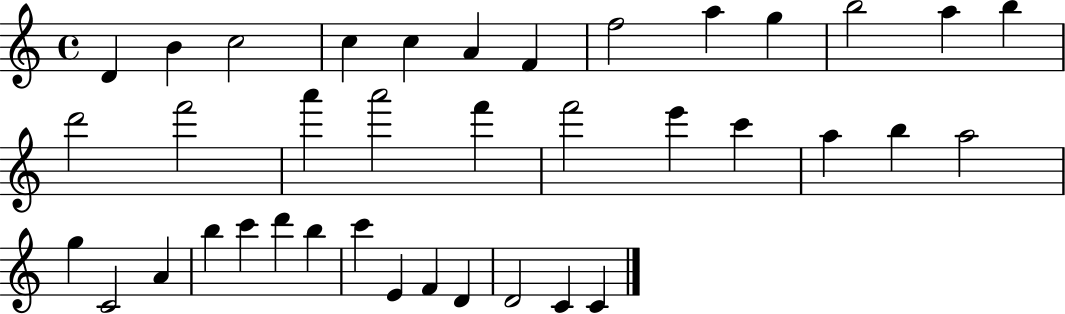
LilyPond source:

{
  \clef treble
  \time 4/4
  \defaultTimeSignature
  \key c \major
  d'4 b'4 c''2 | c''4 c''4 a'4 f'4 | f''2 a''4 g''4 | b''2 a''4 b''4 | \break d'''2 f'''2 | a'''4 a'''2 f'''4 | f'''2 e'''4 c'''4 | a''4 b''4 a''2 | \break g''4 c'2 a'4 | b''4 c'''4 d'''4 b''4 | c'''4 e'4 f'4 d'4 | d'2 c'4 c'4 | \break \bar "|."
}